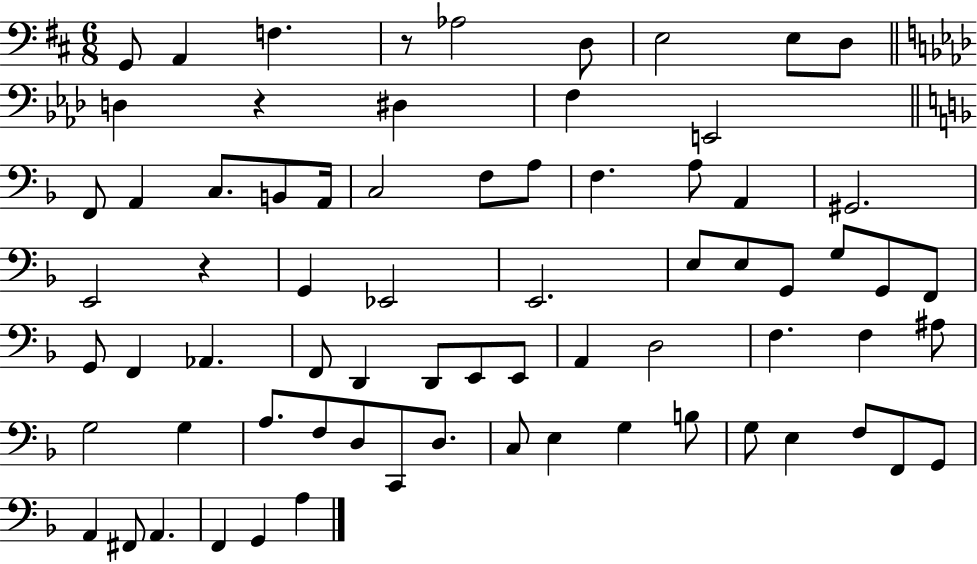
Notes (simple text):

G2/e A2/q F3/q. R/e Ab3/h D3/e E3/h E3/e D3/e D3/q R/q D#3/q F3/q E2/h F2/e A2/q C3/e. B2/e A2/s C3/h F3/e A3/e F3/q. A3/e A2/q G#2/h. E2/h R/q G2/q Eb2/h E2/h. E3/e E3/e G2/e G3/e G2/e F2/e G2/e F2/q Ab2/q. F2/e D2/q D2/e E2/e E2/e A2/q D3/h F3/q. F3/q A#3/e G3/h G3/q A3/e. F3/e D3/e C2/e D3/e. C3/e E3/q G3/q B3/e G3/e E3/q F3/e F2/e G2/e A2/q F#2/e A2/q. F2/q G2/q A3/q